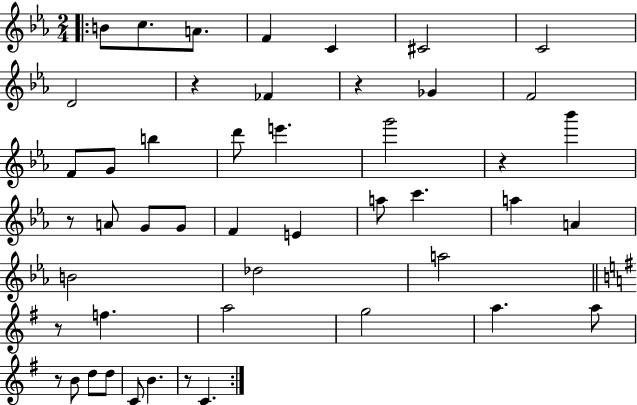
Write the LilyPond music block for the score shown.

{
  \clef treble
  \numericTimeSignature
  \time 2/4
  \key ees \major
  \repeat volta 2 { \bar ".|:" b'8 c''8. a'8. | f'4 c'4 | cis'2 | c'2 | \break d'2 | r4 fes'4 | r4 ges'4 | f'2 | \break f'8 g'8 b''4 | d'''8 e'''4. | g'''2 | r4 bes'''4 | \break r8 a'8 g'8 g'8 | f'4 e'4 | a''8 c'''4. | a''4 a'4 | \break b'2 | des''2 | a''2 | \bar "||" \break \key g \major r8 f''4. | a''2 | g''2 | a''4. a''8 | \break r8 b'8 d''8 d''8 | c'8 b'4. | r8 c'4. | }
}